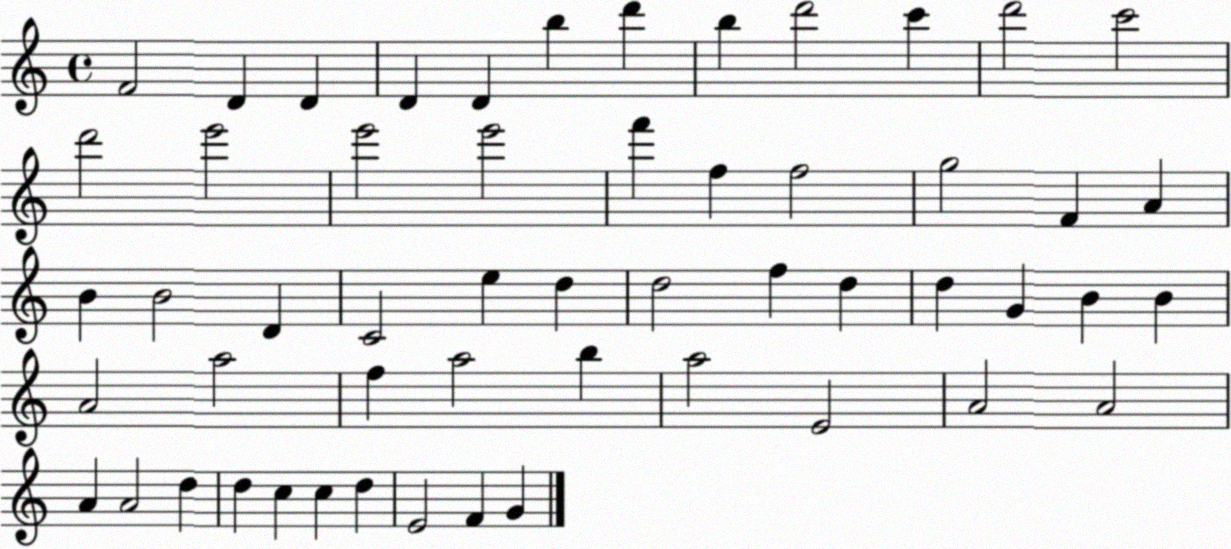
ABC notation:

X:1
T:
M:C
L:1/8
K:C
F4 D2 D2 | D2 D2 b2 d'2 | b2 d'4 c'2 | d'4 c'4 |
d'4 e'4 | e'4 e'4 | f'2 f2 f4 | g4 F2 A2 |
B2 B4 D2 | C4 e2 d2 | d4 f2 d2 | d2 G2 B2 B2 |
A4 a4 | f2 a4 b2 | a4 E4 | A4 A4 |
A2 A4 d2 | d2 c2 c2 d2 | E4 F2 G2 |]